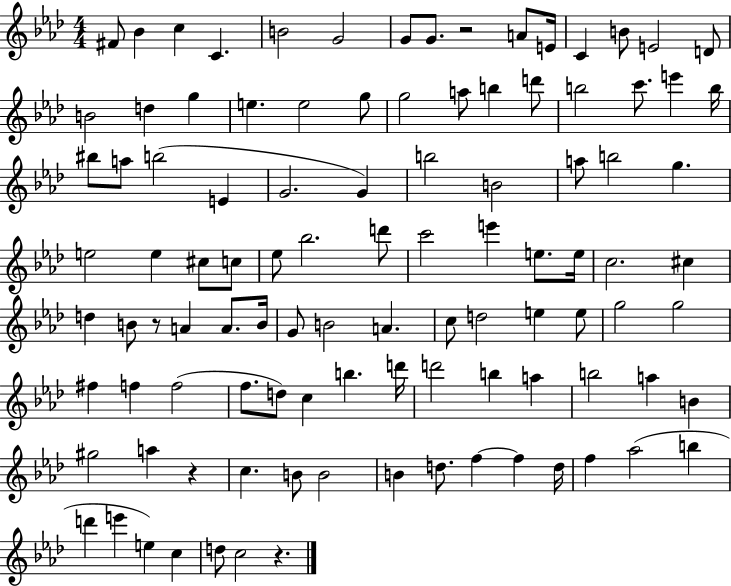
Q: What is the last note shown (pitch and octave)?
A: C5